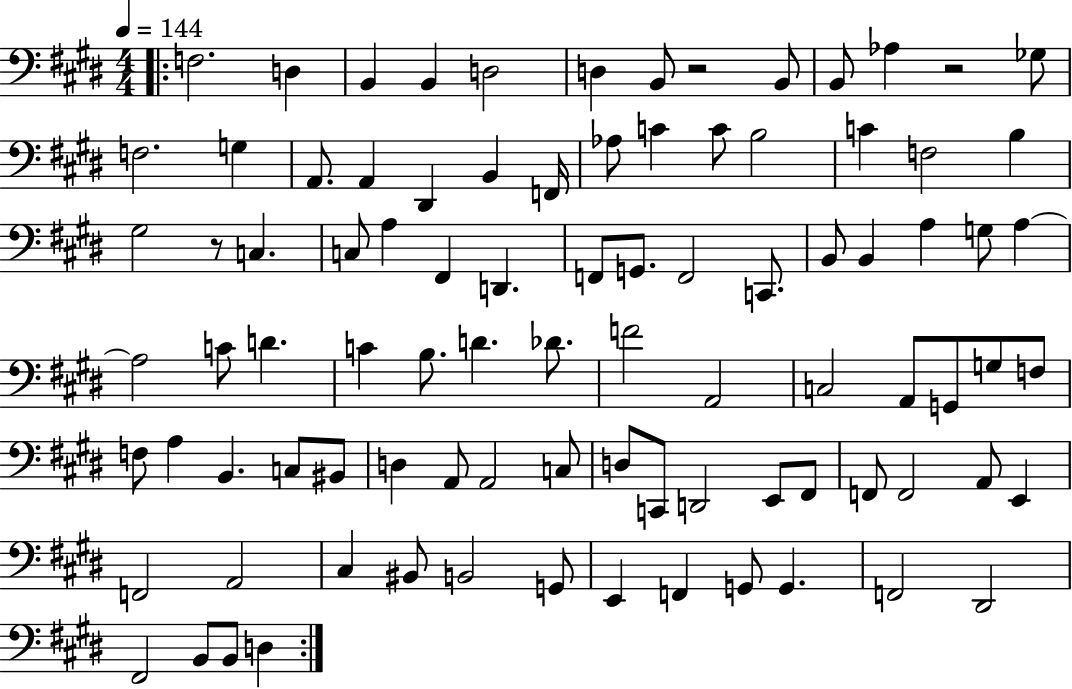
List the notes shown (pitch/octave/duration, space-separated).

F3/h. D3/q B2/q B2/q D3/h D3/q B2/e R/h B2/e B2/e Ab3/q R/h Gb3/e F3/h. G3/q A2/e. A2/q D#2/q B2/q F2/s Ab3/e C4/q C4/e B3/h C4/q F3/h B3/q G#3/h R/e C3/q. C3/e A3/q F#2/q D2/q. F2/e G2/e. F2/h C2/e. B2/e B2/q A3/q G3/e A3/q A3/h C4/e D4/q. C4/q B3/e. D4/q. Db4/e. F4/h A2/h C3/h A2/e G2/e G3/e F3/e F3/e A3/q B2/q. C3/e B#2/e D3/q A2/e A2/h C3/e D3/e C2/e D2/h E2/e F#2/e F2/e F2/h A2/e E2/q F2/h A2/h C#3/q B#2/e B2/h G2/e E2/q F2/q G2/e G2/q. F2/h D#2/h F#2/h B2/e B2/e D3/q